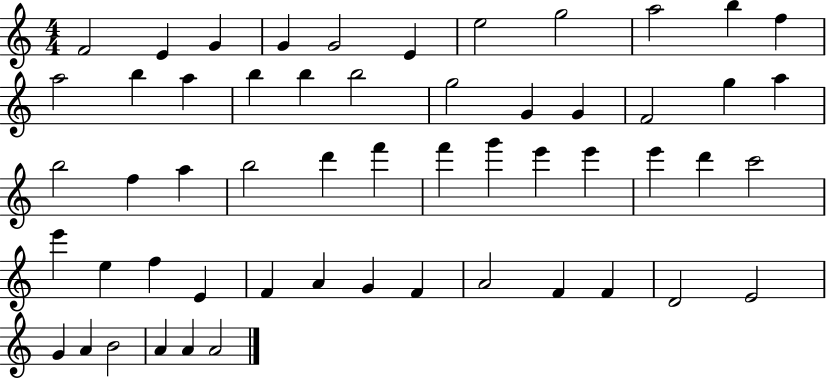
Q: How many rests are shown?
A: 0